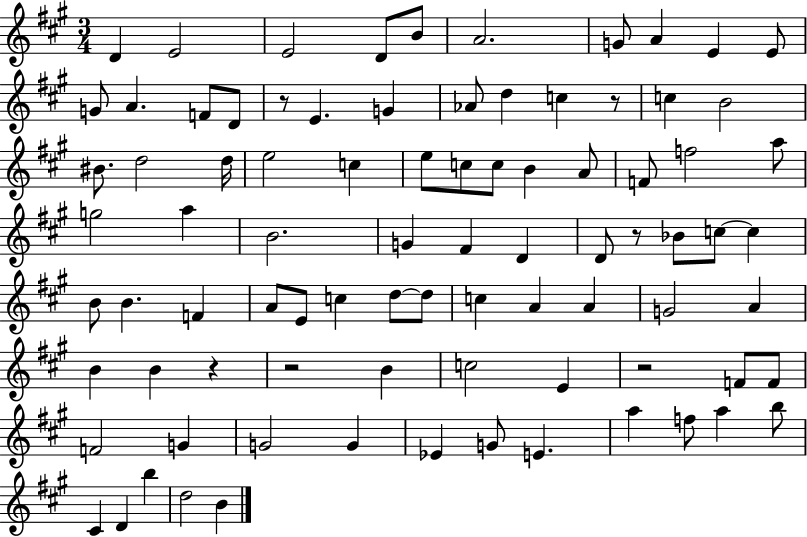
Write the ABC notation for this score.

X:1
T:
M:3/4
L:1/8
K:A
D2 E4 | E4 D B | A6 | =G A2 E2 E |
=G A3 =F D | z E3 =G2 | _A d2 =c2 z | =c2 B4 |
^B3/2 d4 d/2 | e4 =c2 | e =c =c B2 A | =F =f4 a |
=g4 a2 | B6 | =G2 F2 D2 | D z _B =c- =c2 |
B B3 =F2 | A E =c2 d- d | =c2 A2 A2 | =G4 A2 |
B2 B2 z2 | z4 B2 | =c4 E2 | z4 =F =F |
=F4 =G2 | =G4 =G2 | _E2 =G =E3 | a2 =f a2 b |
C2 D2 b2 | d4 B2 |]